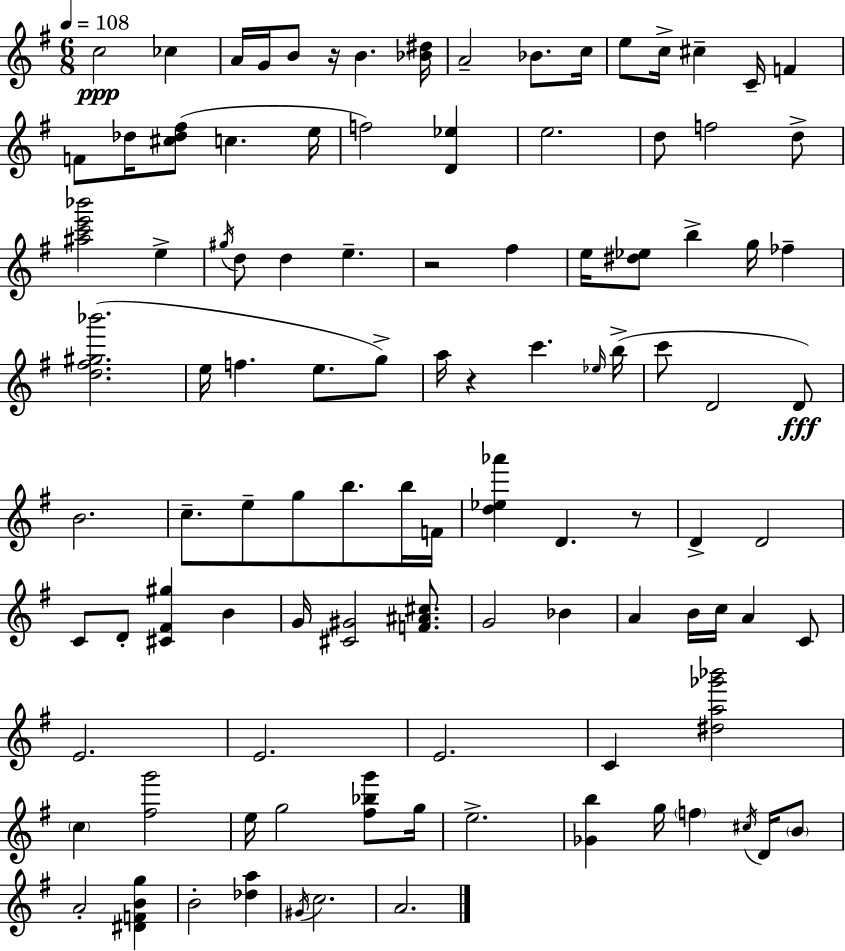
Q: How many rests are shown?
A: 4